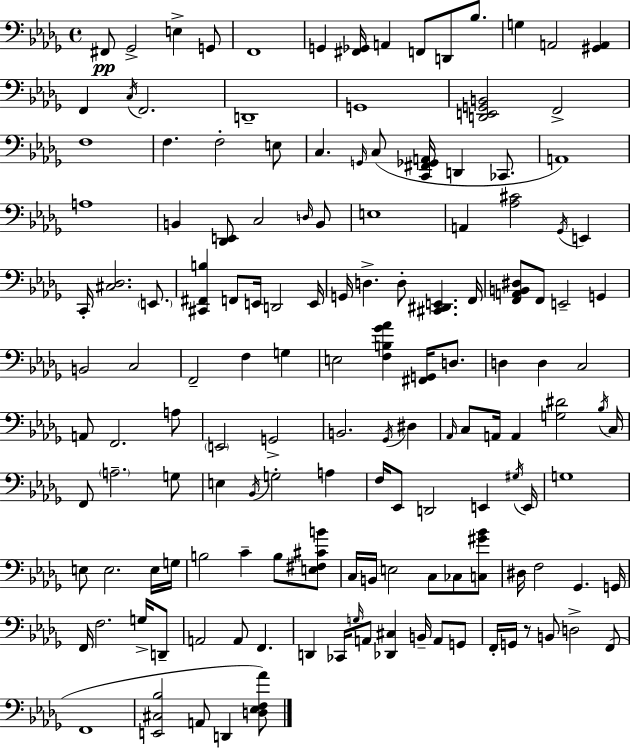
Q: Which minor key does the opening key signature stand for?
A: Bb minor